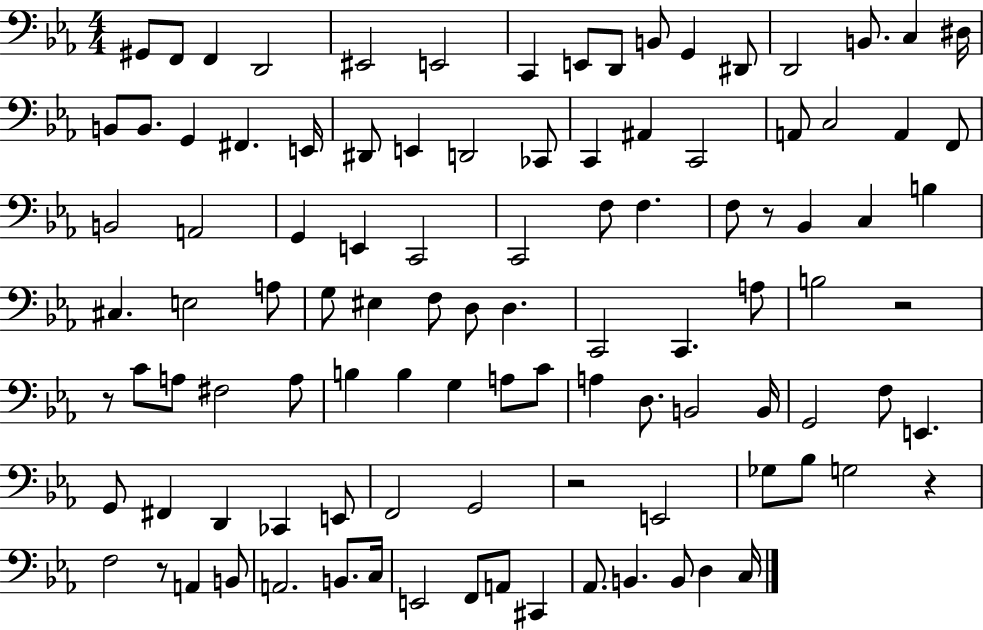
G#2/e F2/e F2/q D2/h E#2/h E2/h C2/q E2/e D2/e B2/e G2/q D#2/e D2/h B2/e. C3/q D#3/s B2/e B2/e. G2/q F#2/q. E2/s D#2/e E2/q D2/h Cb2/e C2/q A#2/q C2/h A2/e C3/h A2/q F2/e B2/h A2/h G2/q E2/q C2/h C2/h F3/e F3/q. F3/e R/e Bb2/q C3/q B3/q C#3/q. E3/h A3/e G3/e E#3/q F3/e D3/e D3/q. C2/h C2/q. A3/e B3/h R/h R/e C4/e A3/e F#3/h A3/e B3/q B3/q G3/q A3/e C4/e A3/q D3/e. B2/h B2/s G2/h F3/e E2/q. G2/e F#2/q D2/q Cb2/q E2/e F2/h G2/h R/h E2/h Gb3/e Bb3/e G3/h R/q F3/h R/e A2/q B2/e A2/h. B2/e. C3/s E2/h F2/e A2/e C#2/q Ab2/e. B2/q. B2/e D3/q C3/s